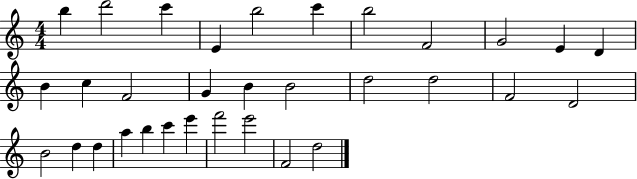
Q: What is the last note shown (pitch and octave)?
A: D5